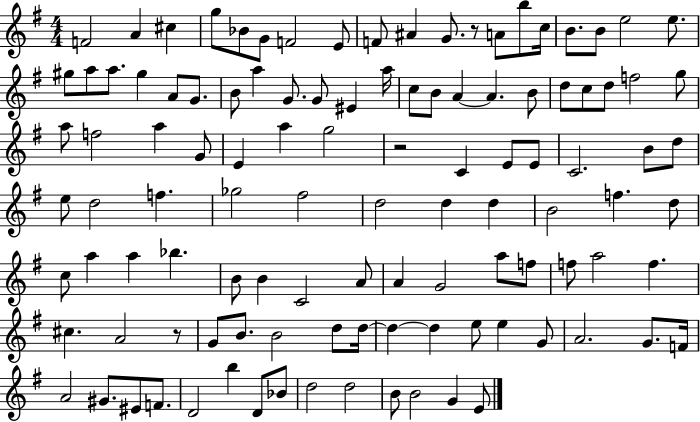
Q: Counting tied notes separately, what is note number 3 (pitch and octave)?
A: C#5